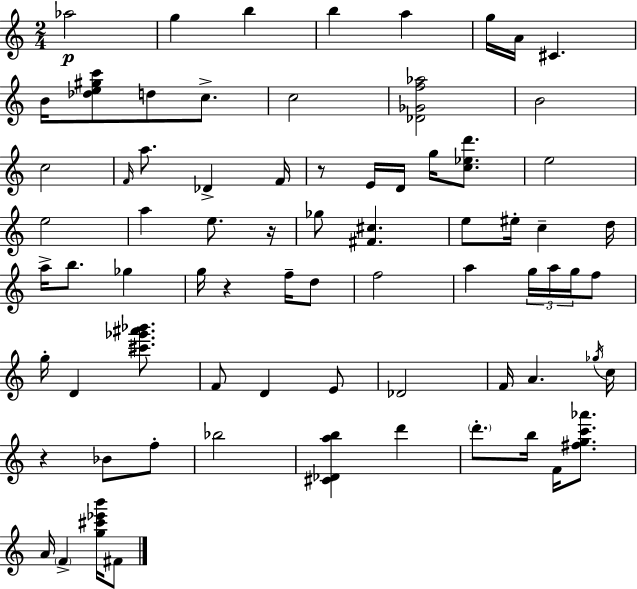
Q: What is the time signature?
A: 2/4